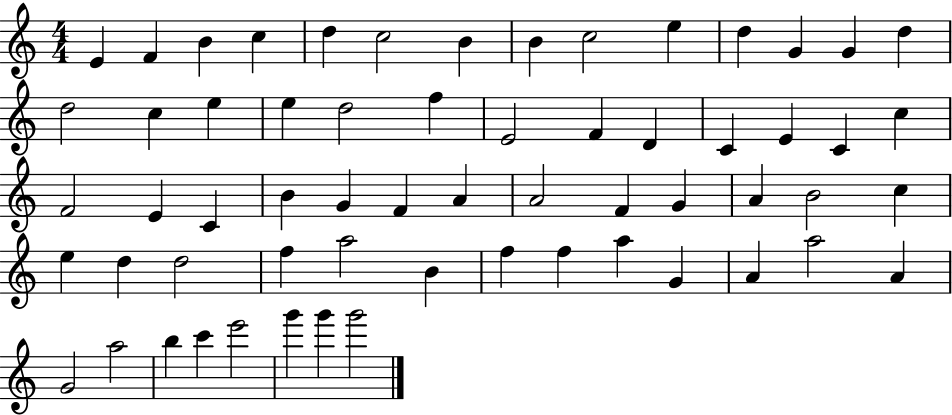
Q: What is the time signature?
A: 4/4